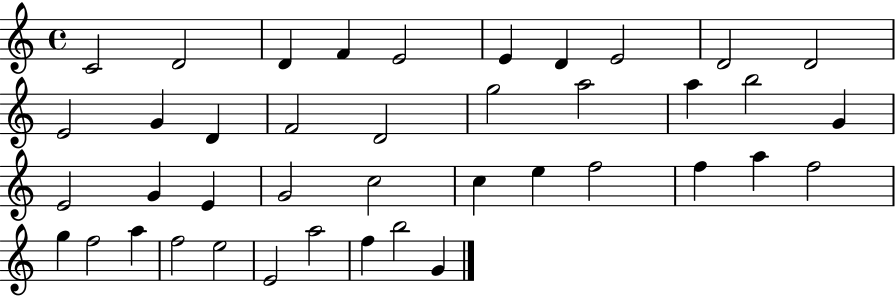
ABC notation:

X:1
T:
M:C
L:1/8
K:C
C4 D4 | D2 F2 E4 | E2 D2 E4 | D4 D4 |
E4 G2 D2 | F4 D4 | g4 a4 | a2 b4 G2 |
E4 G2 E2 | G4 c4 | c2 e2 f4 | f2 a2 f4 |
g2 f4 a2 | f4 e4 | E4 a4 | f2 b4 G2 |]